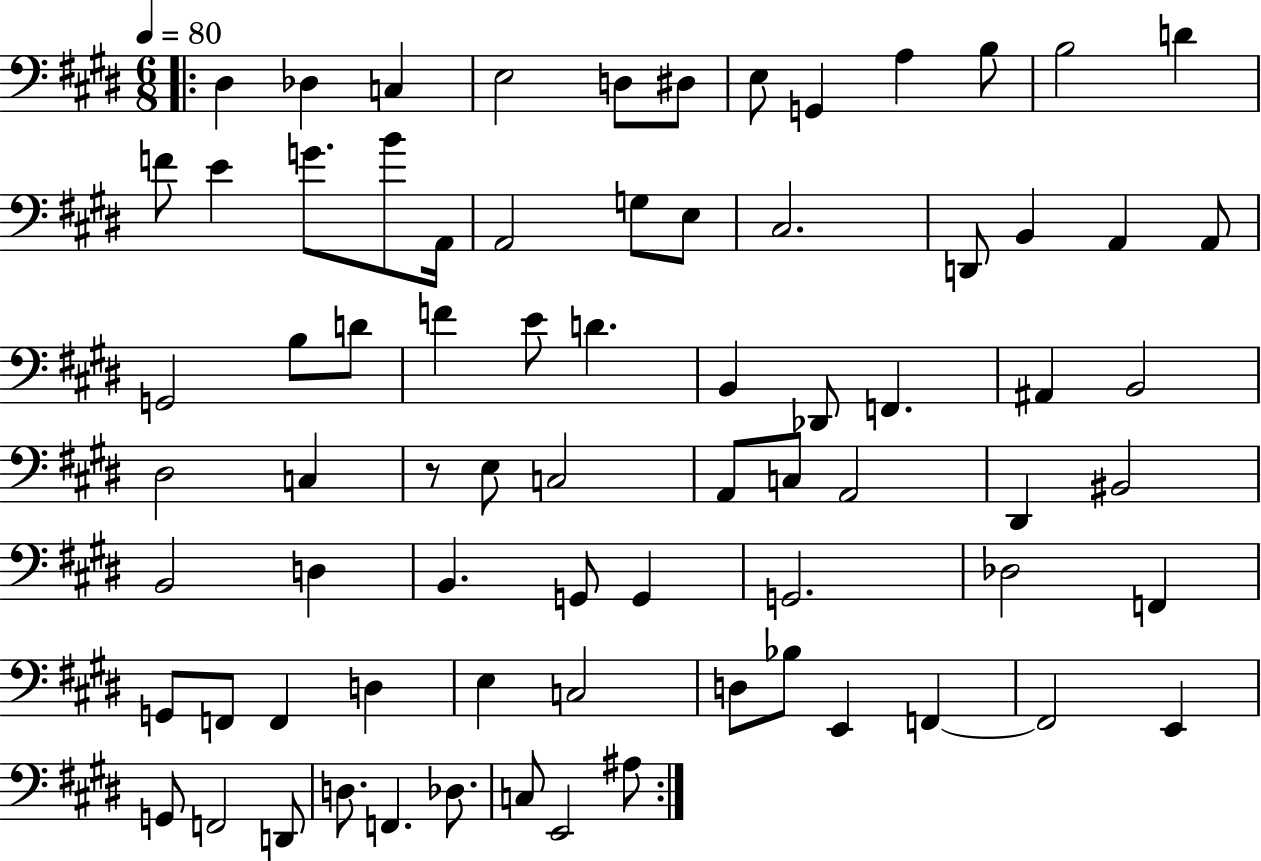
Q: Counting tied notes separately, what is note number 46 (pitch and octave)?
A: B2